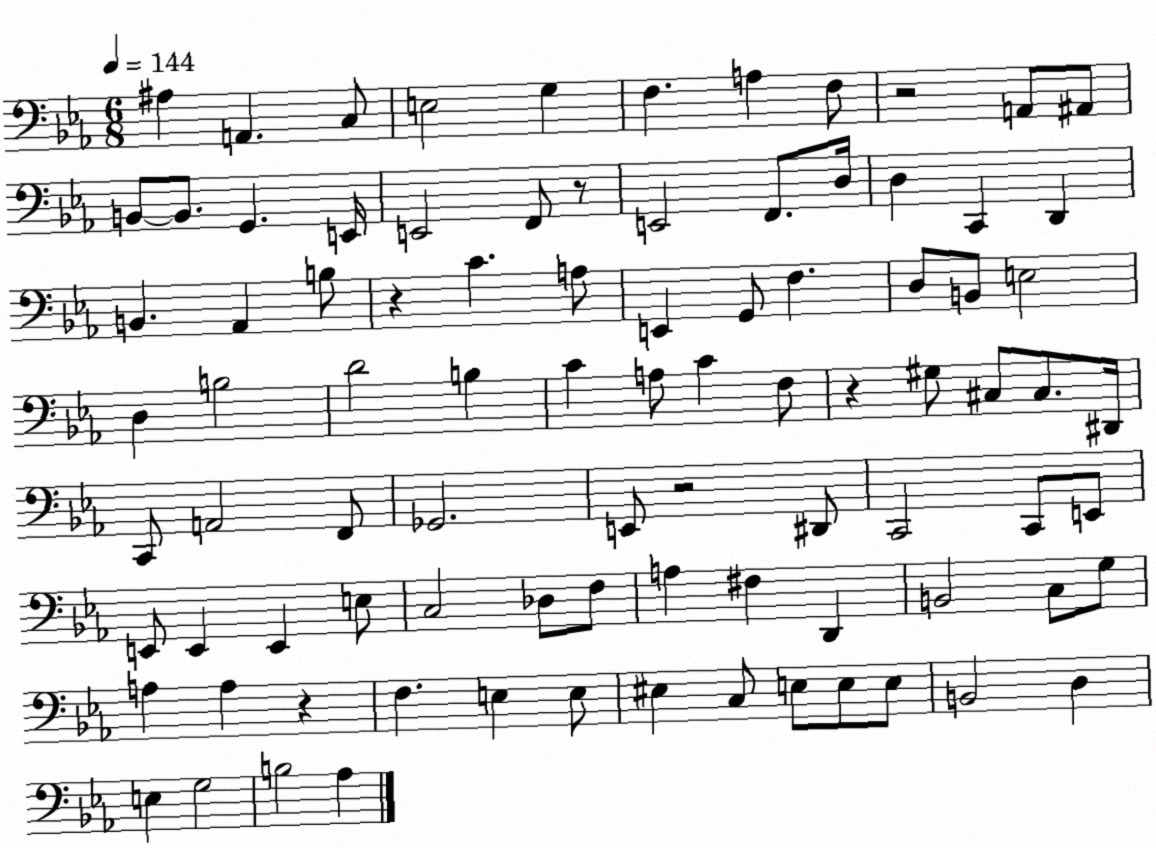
X:1
T:
M:6/8
L:1/8
Q:1/4=144
K:Eb clef=bass
^A,2 =A,,3 C, | =E,4 G,2 | F,3 =A,2 F, | z4 =A,, ^A,, |
=B,,- =B,,3/2 G,,3 =E,,/2 | =E,,4 F,, z | =E,,4 F,,3/2 D,/2 | D,2 C,,2 D,,2 |
=B,,3 A,,2 =B, | z2 C3 =A, | =E,,2 G,, F,3 | D, =B,, =E,4 |
D,2 =B,4 | D4 =B,2 | C2 =A, C2 F, | z2 ^G, ^C, ^C,3/2 ^D,,/2 |
C,, =A,,4 F,, | _G,,6 | =E,, z4 ^D,, | C,,4 C,, =E,, |
=E,, =E,,2 =E,,2 =E, | C,4 _D, F, | =A,2 ^F,2 D,,2 | =B,,4 C, G, |
=A,2 =A,2 z2 | F,3 =E,2 =E, | ^E,2 C, =E, =E, =E, | =B,,4 D,2 |
=E,2 G,4 | =B,4 A,2 |]